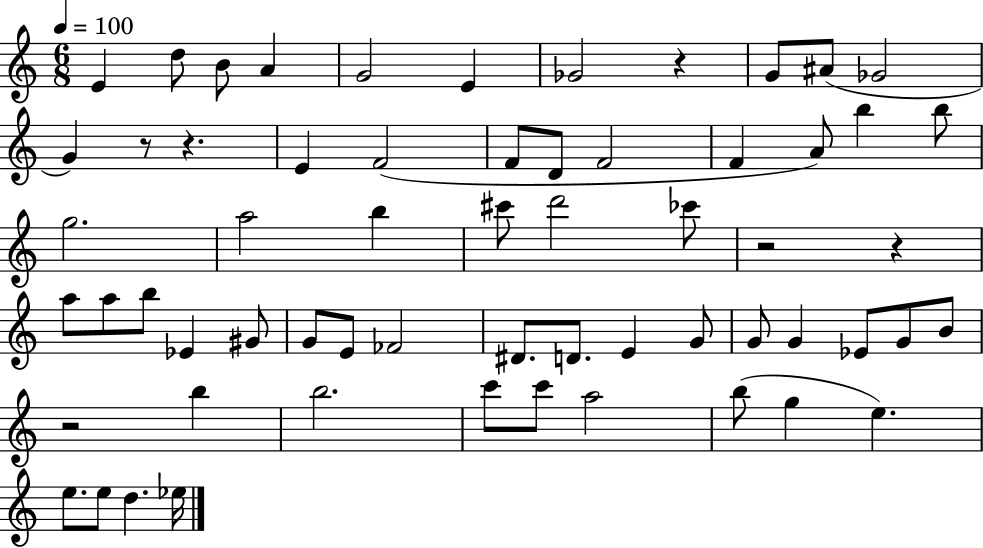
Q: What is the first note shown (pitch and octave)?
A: E4